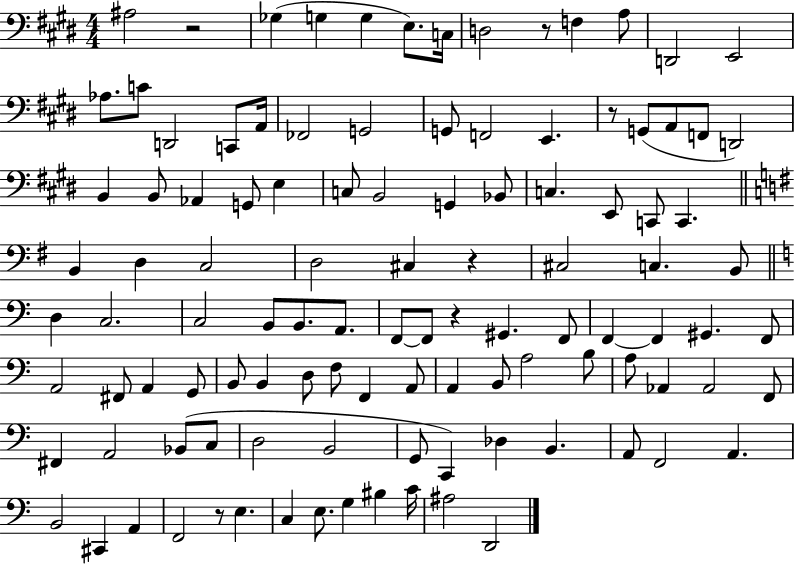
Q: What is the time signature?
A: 4/4